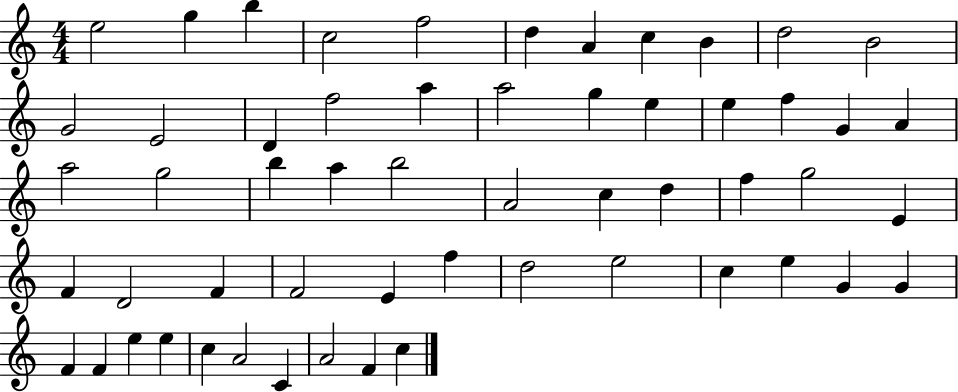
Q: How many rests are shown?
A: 0